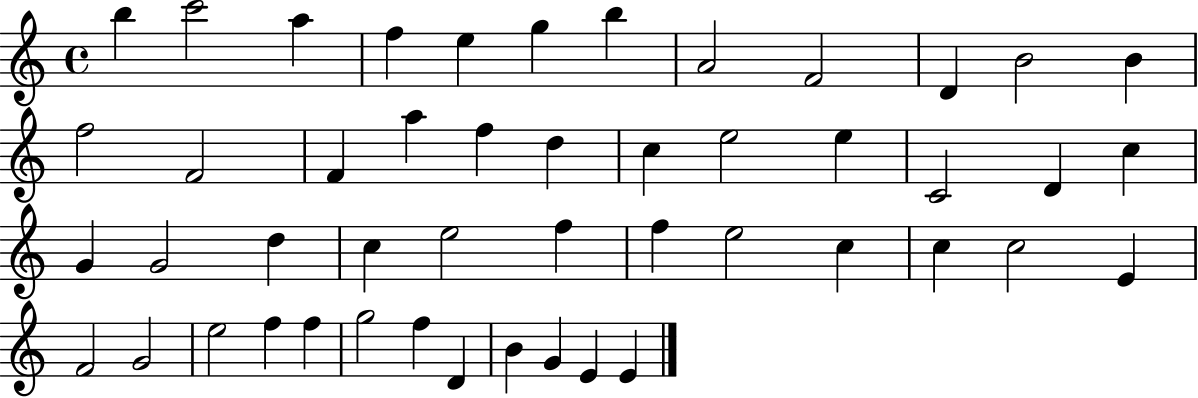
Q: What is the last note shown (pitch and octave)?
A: E4